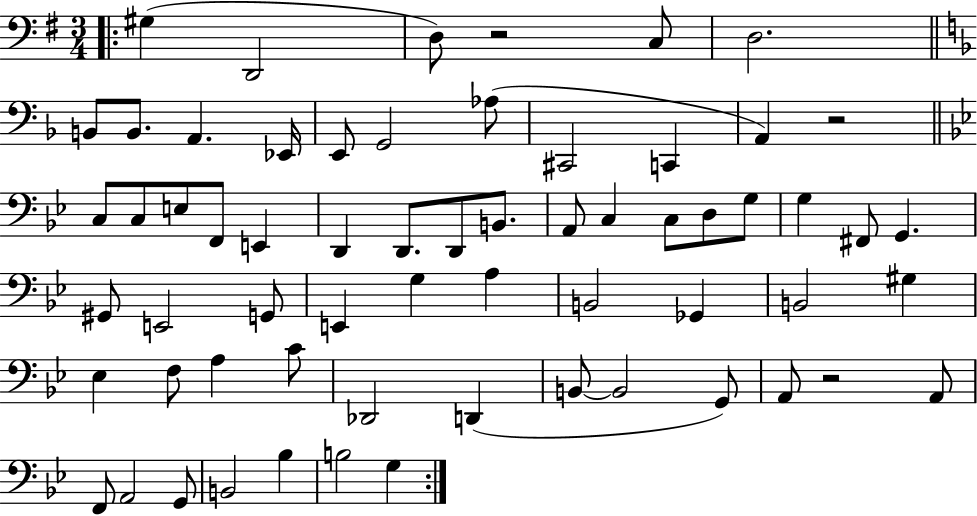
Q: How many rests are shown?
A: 3